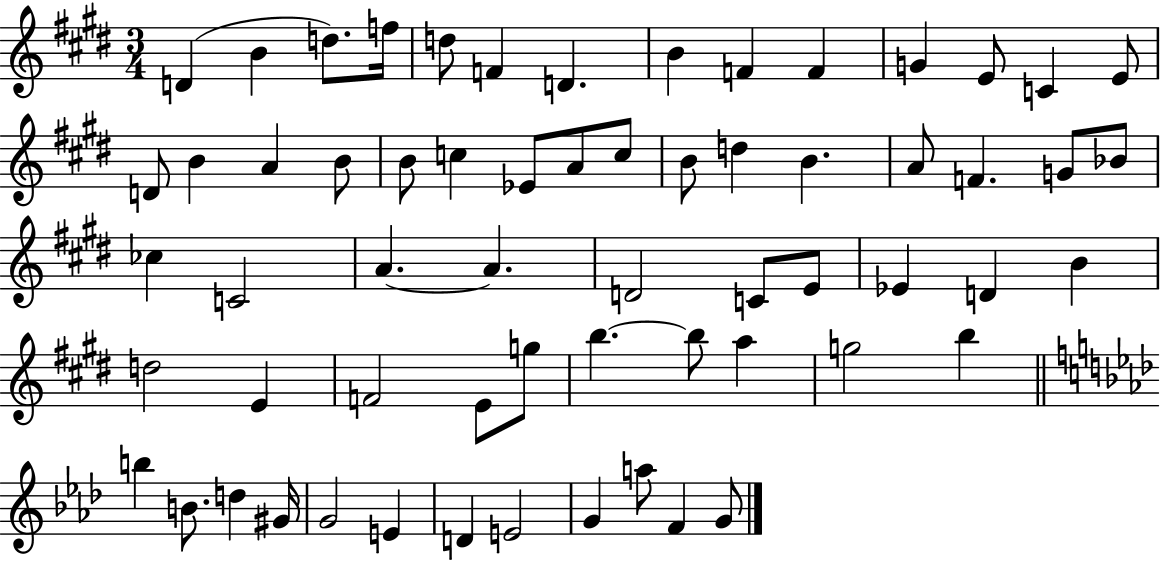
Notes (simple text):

D4/q B4/q D5/e. F5/s D5/e F4/q D4/q. B4/q F4/q F4/q G4/q E4/e C4/q E4/e D4/e B4/q A4/q B4/e B4/e C5/q Eb4/e A4/e C5/e B4/e D5/q B4/q. A4/e F4/q. G4/e Bb4/e Cb5/q C4/h A4/q. A4/q. D4/h C4/e E4/e Eb4/q D4/q B4/q D5/h E4/q F4/h E4/e G5/e B5/q. B5/e A5/q G5/h B5/q B5/q B4/e. D5/q G#4/s G4/h E4/q D4/q E4/h G4/q A5/e F4/q G4/e